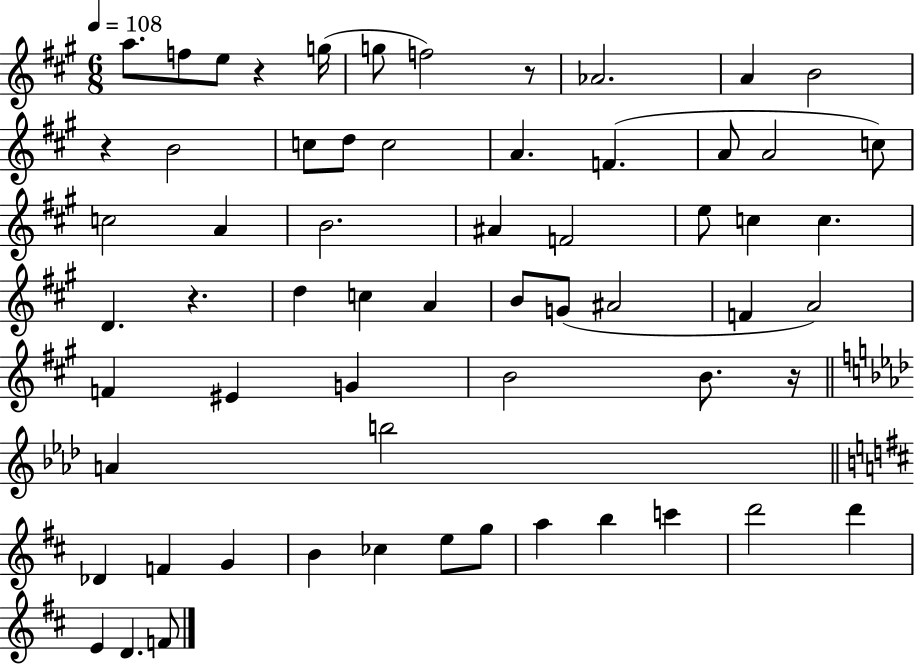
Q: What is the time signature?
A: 6/8